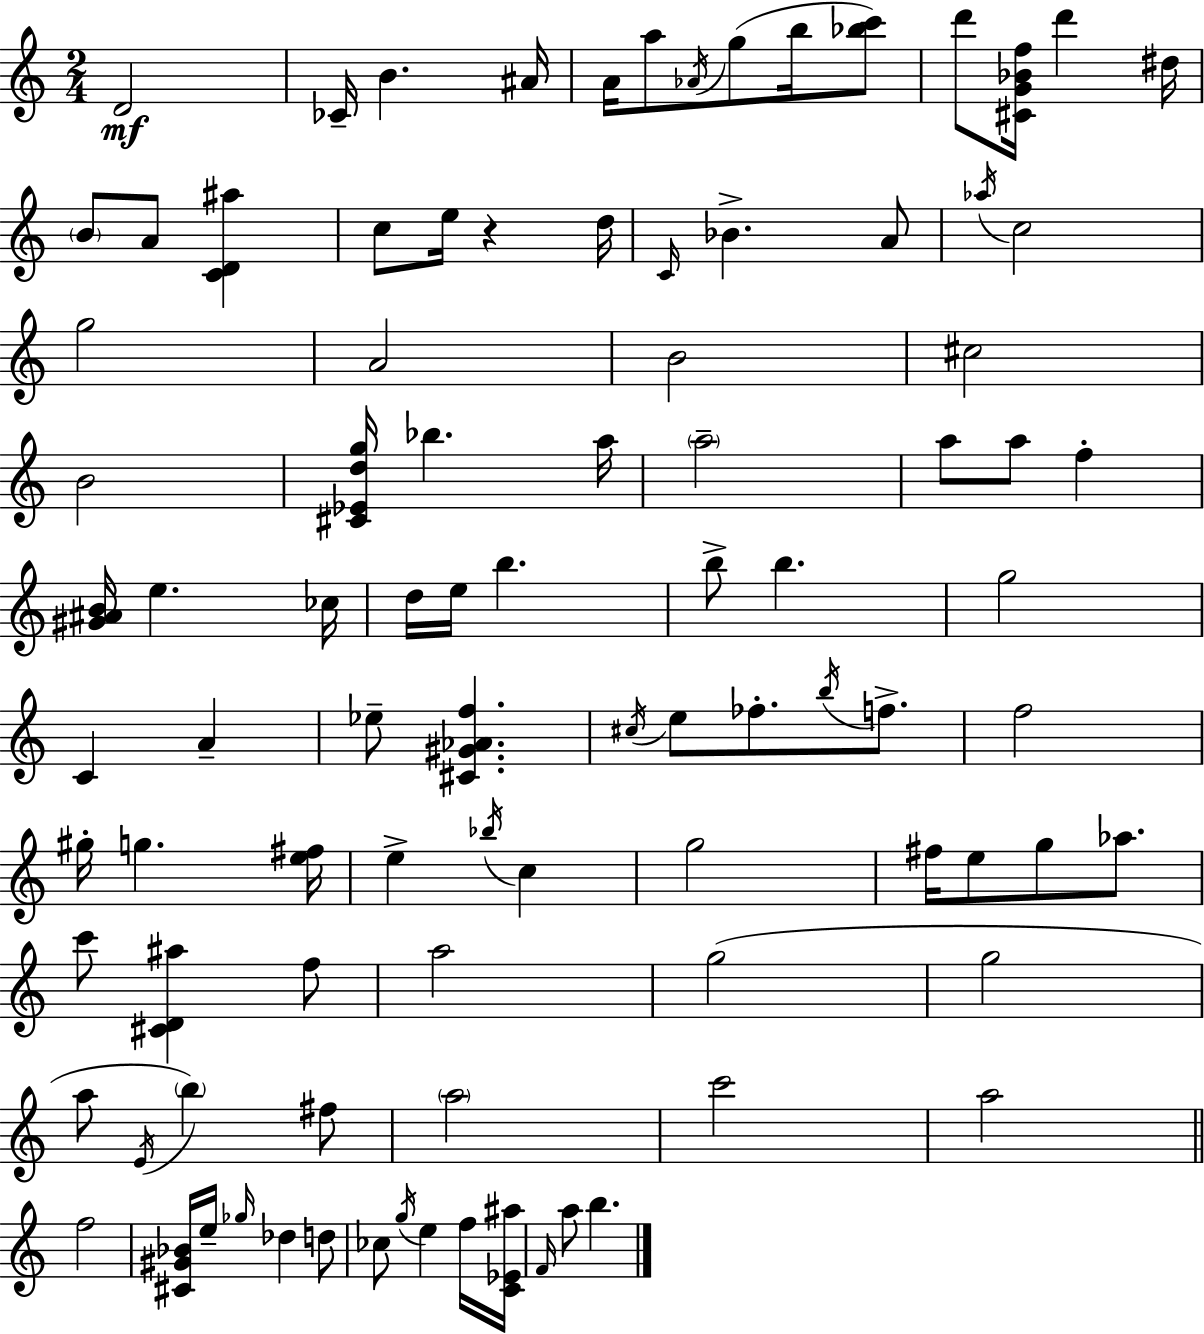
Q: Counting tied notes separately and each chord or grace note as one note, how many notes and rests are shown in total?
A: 95